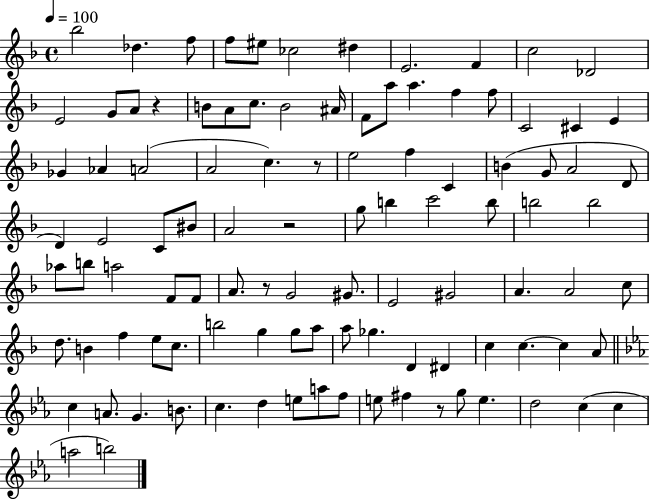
Bb5/h Db5/q. F5/e F5/e E#5/e Cb5/h D#5/q E4/h. F4/q C5/h Db4/h E4/h G4/e A4/e R/q B4/e A4/e C5/e. B4/h A#4/s F4/e A5/e A5/q. F5/q F5/e C4/h C#4/q E4/q Gb4/q Ab4/q A4/h A4/h C5/q. R/e E5/h F5/q C4/q B4/q G4/e A4/h D4/e D4/q E4/h C4/e B#4/e A4/h R/h G5/e B5/q C6/h B5/e B5/h B5/h Ab5/e B5/e A5/h F4/e F4/e A4/e. R/e G4/h G#4/e. E4/h G#4/h A4/q. A4/h C5/e D5/e. B4/q F5/q E5/e C5/e. B5/h G5/q G5/e A5/e A5/e Gb5/q. D4/q D#4/q C5/q C5/q. C5/q A4/e C5/q A4/e. G4/q. B4/e. C5/q. D5/q E5/e A5/e F5/e E5/e F#5/q R/e G5/e E5/q. D5/h C5/q C5/q A5/h B5/h